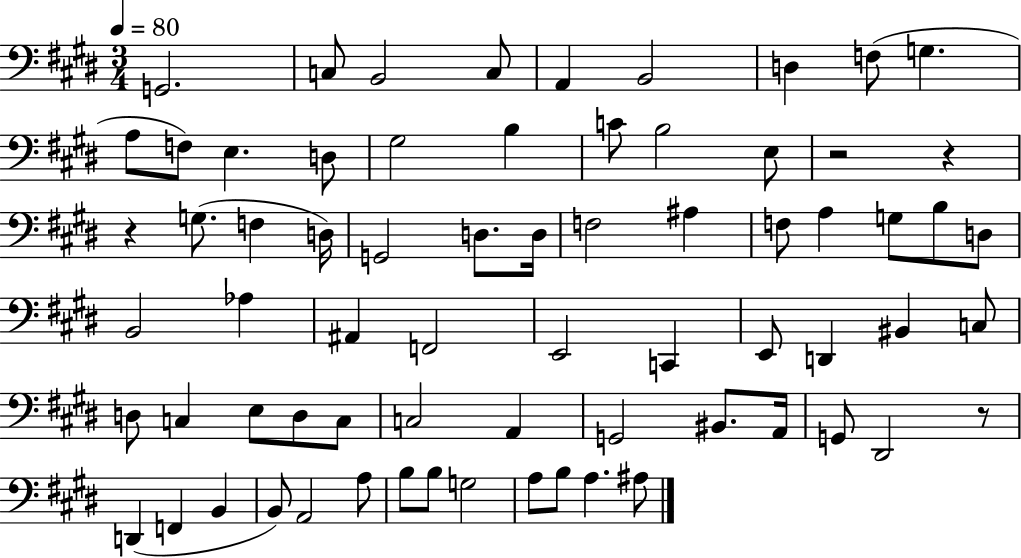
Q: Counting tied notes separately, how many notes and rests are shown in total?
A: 70